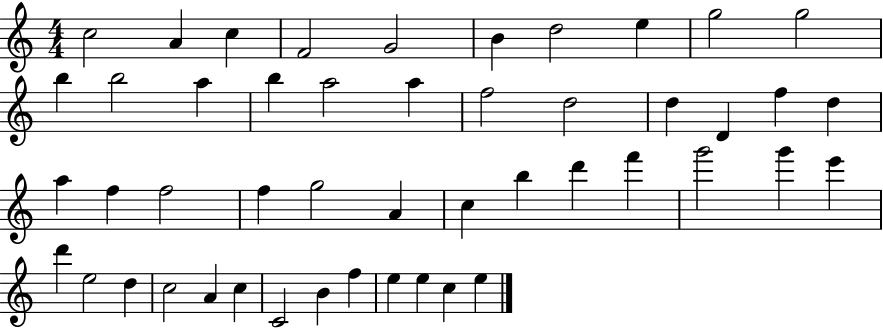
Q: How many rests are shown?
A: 0